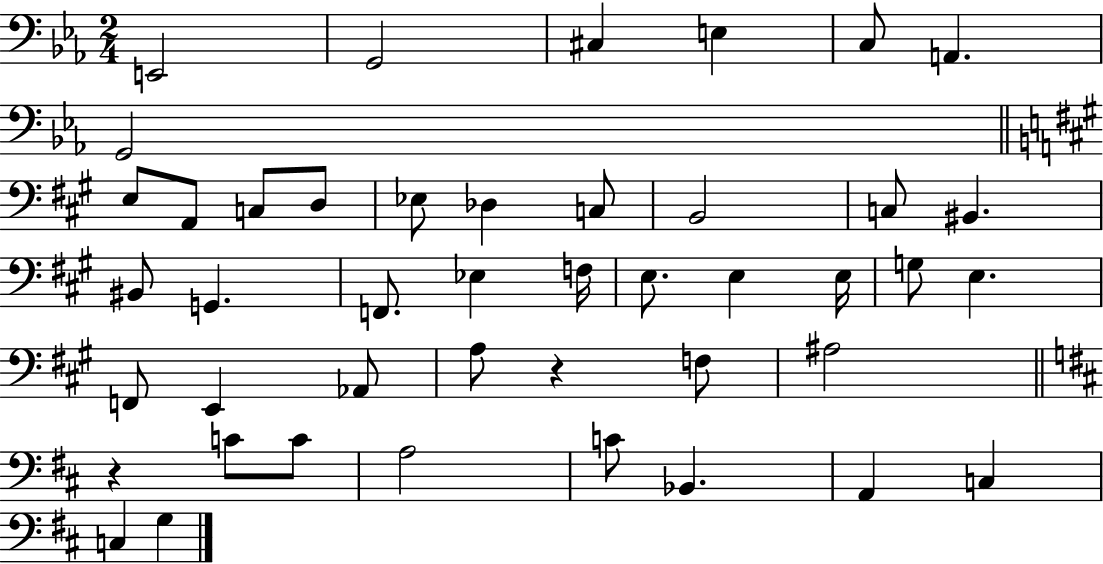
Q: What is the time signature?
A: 2/4